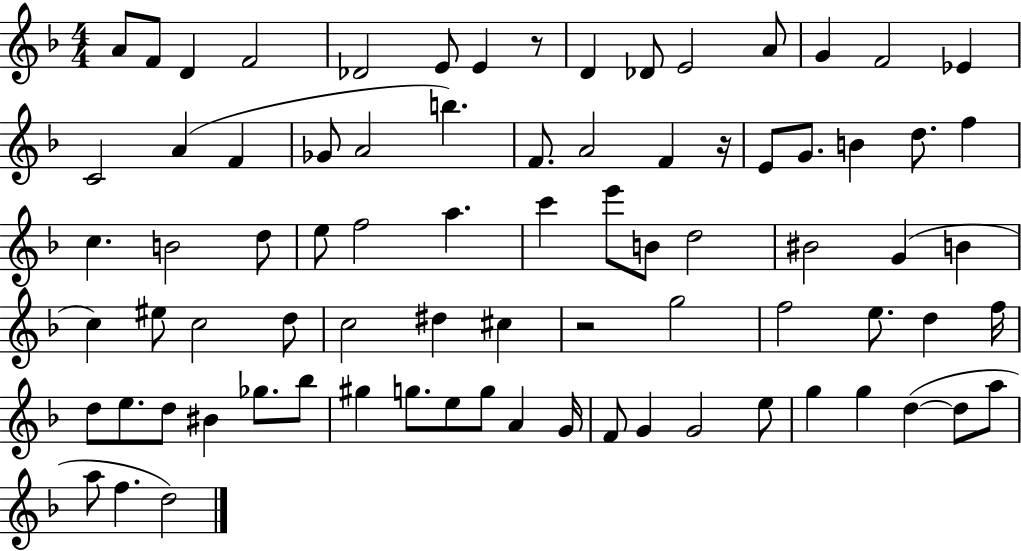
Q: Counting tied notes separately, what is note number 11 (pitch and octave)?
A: A4